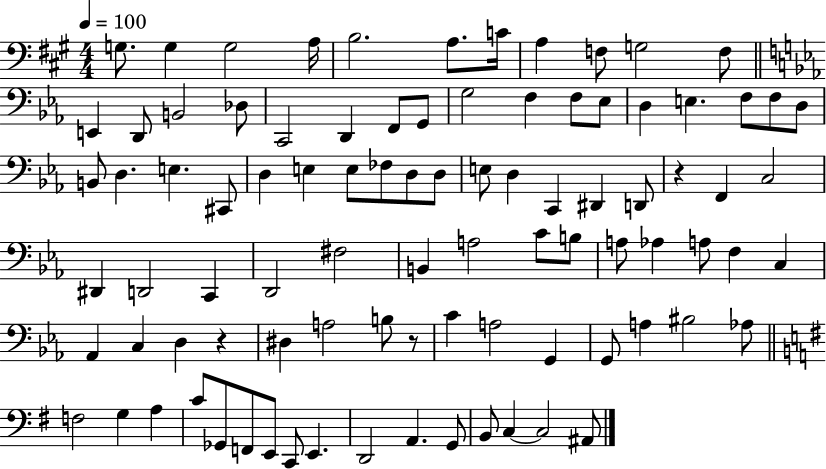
{
  \clef bass
  \numericTimeSignature
  \time 4/4
  \key a \major
  \tempo 4 = 100
  g8. g4 g2 a16 | b2. a8. c'16 | a4 f8 g2 f8 | \bar "||" \break \key c \minor e,4 d,8 b,2 des8 | c,2 d,4 f,8 g,8 | g2 f4 f8 ees8 | d4 e4. f8 f8 d8 | \break b,8 d4. e4. cis,8 | d4 e4 e8 fes8 d8 d8 | e8 d4 c,4 dis,4 d,8 | r4 f,4 c2 | \break dis,4 d,2 c,4 | d,2 fis2 | b,4 a2 c'8 b8 | a8 aes4 a8 f4 c4 | \break aes,4 c4 d4 r4 | dis4 a2 b8 r8 | c'4 a2 g,4 | g,8 a4 bis2 aes8 | \break \bar "||" \break \key e \minor f2 g4 a4 | c'8 ges,8 f,8 e,8 c,8 e,4. | d,2 a,4. g,8 | b,8 c4~ c2 ais,8 | \break \bar "|."
}